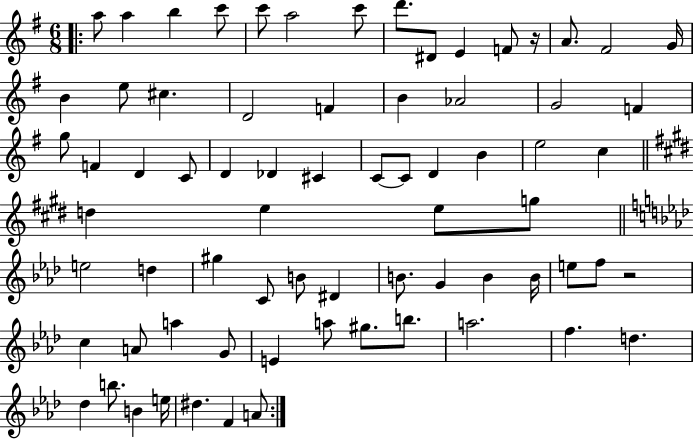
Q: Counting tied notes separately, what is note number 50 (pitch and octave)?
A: B4